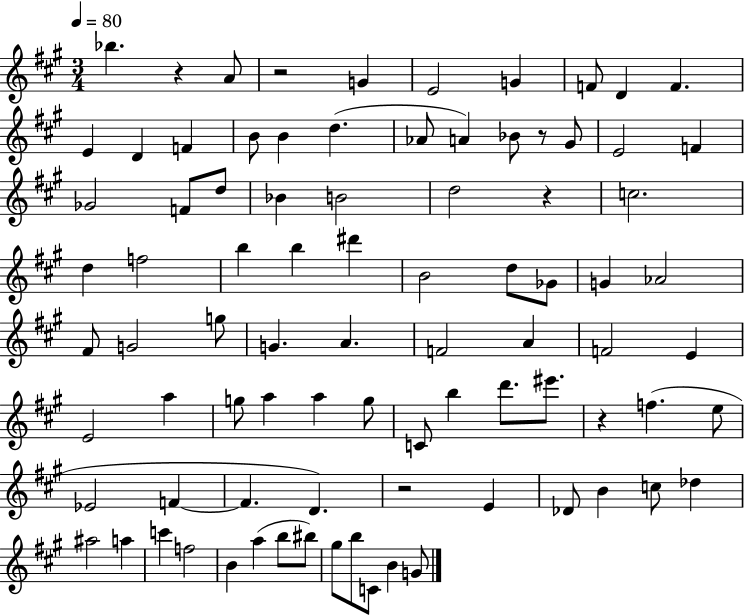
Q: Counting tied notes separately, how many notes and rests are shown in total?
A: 86